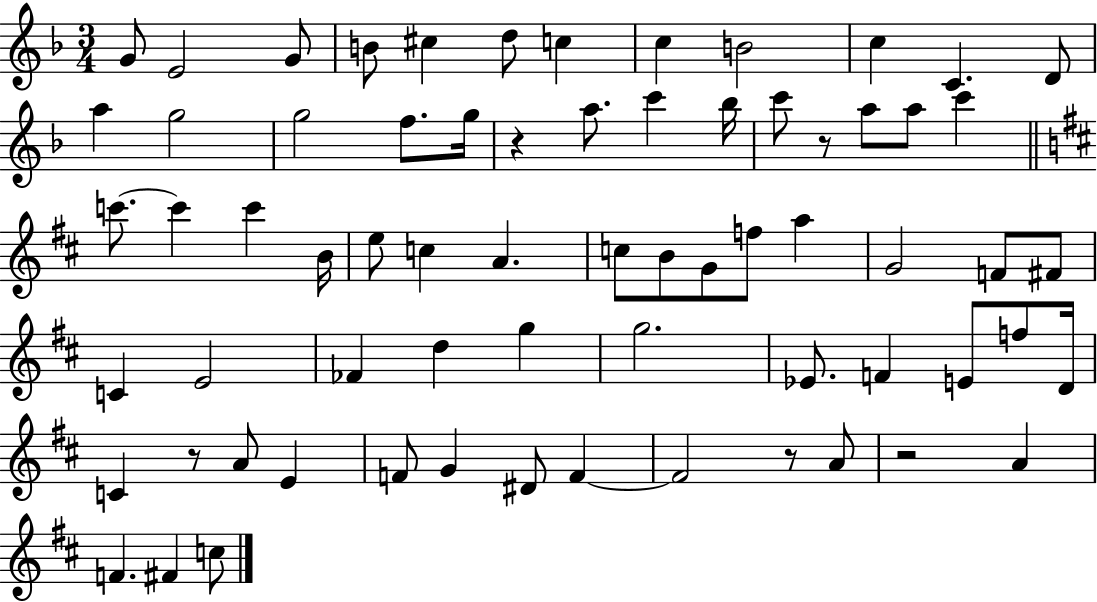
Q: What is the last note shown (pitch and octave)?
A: C5